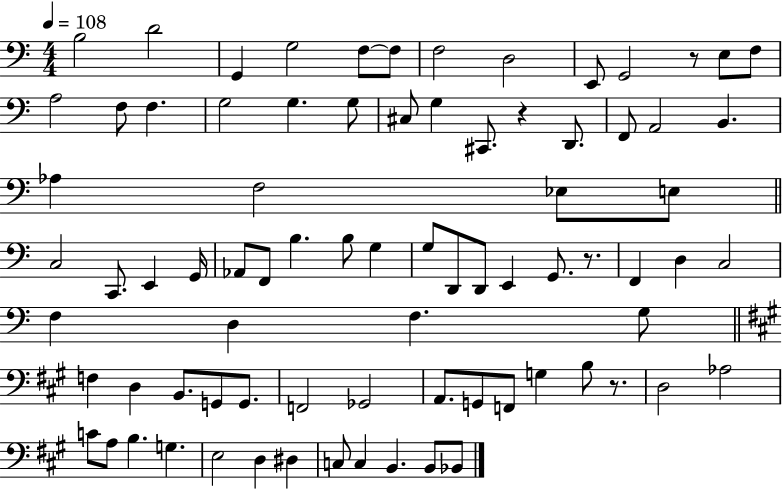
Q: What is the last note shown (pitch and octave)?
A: Bb2